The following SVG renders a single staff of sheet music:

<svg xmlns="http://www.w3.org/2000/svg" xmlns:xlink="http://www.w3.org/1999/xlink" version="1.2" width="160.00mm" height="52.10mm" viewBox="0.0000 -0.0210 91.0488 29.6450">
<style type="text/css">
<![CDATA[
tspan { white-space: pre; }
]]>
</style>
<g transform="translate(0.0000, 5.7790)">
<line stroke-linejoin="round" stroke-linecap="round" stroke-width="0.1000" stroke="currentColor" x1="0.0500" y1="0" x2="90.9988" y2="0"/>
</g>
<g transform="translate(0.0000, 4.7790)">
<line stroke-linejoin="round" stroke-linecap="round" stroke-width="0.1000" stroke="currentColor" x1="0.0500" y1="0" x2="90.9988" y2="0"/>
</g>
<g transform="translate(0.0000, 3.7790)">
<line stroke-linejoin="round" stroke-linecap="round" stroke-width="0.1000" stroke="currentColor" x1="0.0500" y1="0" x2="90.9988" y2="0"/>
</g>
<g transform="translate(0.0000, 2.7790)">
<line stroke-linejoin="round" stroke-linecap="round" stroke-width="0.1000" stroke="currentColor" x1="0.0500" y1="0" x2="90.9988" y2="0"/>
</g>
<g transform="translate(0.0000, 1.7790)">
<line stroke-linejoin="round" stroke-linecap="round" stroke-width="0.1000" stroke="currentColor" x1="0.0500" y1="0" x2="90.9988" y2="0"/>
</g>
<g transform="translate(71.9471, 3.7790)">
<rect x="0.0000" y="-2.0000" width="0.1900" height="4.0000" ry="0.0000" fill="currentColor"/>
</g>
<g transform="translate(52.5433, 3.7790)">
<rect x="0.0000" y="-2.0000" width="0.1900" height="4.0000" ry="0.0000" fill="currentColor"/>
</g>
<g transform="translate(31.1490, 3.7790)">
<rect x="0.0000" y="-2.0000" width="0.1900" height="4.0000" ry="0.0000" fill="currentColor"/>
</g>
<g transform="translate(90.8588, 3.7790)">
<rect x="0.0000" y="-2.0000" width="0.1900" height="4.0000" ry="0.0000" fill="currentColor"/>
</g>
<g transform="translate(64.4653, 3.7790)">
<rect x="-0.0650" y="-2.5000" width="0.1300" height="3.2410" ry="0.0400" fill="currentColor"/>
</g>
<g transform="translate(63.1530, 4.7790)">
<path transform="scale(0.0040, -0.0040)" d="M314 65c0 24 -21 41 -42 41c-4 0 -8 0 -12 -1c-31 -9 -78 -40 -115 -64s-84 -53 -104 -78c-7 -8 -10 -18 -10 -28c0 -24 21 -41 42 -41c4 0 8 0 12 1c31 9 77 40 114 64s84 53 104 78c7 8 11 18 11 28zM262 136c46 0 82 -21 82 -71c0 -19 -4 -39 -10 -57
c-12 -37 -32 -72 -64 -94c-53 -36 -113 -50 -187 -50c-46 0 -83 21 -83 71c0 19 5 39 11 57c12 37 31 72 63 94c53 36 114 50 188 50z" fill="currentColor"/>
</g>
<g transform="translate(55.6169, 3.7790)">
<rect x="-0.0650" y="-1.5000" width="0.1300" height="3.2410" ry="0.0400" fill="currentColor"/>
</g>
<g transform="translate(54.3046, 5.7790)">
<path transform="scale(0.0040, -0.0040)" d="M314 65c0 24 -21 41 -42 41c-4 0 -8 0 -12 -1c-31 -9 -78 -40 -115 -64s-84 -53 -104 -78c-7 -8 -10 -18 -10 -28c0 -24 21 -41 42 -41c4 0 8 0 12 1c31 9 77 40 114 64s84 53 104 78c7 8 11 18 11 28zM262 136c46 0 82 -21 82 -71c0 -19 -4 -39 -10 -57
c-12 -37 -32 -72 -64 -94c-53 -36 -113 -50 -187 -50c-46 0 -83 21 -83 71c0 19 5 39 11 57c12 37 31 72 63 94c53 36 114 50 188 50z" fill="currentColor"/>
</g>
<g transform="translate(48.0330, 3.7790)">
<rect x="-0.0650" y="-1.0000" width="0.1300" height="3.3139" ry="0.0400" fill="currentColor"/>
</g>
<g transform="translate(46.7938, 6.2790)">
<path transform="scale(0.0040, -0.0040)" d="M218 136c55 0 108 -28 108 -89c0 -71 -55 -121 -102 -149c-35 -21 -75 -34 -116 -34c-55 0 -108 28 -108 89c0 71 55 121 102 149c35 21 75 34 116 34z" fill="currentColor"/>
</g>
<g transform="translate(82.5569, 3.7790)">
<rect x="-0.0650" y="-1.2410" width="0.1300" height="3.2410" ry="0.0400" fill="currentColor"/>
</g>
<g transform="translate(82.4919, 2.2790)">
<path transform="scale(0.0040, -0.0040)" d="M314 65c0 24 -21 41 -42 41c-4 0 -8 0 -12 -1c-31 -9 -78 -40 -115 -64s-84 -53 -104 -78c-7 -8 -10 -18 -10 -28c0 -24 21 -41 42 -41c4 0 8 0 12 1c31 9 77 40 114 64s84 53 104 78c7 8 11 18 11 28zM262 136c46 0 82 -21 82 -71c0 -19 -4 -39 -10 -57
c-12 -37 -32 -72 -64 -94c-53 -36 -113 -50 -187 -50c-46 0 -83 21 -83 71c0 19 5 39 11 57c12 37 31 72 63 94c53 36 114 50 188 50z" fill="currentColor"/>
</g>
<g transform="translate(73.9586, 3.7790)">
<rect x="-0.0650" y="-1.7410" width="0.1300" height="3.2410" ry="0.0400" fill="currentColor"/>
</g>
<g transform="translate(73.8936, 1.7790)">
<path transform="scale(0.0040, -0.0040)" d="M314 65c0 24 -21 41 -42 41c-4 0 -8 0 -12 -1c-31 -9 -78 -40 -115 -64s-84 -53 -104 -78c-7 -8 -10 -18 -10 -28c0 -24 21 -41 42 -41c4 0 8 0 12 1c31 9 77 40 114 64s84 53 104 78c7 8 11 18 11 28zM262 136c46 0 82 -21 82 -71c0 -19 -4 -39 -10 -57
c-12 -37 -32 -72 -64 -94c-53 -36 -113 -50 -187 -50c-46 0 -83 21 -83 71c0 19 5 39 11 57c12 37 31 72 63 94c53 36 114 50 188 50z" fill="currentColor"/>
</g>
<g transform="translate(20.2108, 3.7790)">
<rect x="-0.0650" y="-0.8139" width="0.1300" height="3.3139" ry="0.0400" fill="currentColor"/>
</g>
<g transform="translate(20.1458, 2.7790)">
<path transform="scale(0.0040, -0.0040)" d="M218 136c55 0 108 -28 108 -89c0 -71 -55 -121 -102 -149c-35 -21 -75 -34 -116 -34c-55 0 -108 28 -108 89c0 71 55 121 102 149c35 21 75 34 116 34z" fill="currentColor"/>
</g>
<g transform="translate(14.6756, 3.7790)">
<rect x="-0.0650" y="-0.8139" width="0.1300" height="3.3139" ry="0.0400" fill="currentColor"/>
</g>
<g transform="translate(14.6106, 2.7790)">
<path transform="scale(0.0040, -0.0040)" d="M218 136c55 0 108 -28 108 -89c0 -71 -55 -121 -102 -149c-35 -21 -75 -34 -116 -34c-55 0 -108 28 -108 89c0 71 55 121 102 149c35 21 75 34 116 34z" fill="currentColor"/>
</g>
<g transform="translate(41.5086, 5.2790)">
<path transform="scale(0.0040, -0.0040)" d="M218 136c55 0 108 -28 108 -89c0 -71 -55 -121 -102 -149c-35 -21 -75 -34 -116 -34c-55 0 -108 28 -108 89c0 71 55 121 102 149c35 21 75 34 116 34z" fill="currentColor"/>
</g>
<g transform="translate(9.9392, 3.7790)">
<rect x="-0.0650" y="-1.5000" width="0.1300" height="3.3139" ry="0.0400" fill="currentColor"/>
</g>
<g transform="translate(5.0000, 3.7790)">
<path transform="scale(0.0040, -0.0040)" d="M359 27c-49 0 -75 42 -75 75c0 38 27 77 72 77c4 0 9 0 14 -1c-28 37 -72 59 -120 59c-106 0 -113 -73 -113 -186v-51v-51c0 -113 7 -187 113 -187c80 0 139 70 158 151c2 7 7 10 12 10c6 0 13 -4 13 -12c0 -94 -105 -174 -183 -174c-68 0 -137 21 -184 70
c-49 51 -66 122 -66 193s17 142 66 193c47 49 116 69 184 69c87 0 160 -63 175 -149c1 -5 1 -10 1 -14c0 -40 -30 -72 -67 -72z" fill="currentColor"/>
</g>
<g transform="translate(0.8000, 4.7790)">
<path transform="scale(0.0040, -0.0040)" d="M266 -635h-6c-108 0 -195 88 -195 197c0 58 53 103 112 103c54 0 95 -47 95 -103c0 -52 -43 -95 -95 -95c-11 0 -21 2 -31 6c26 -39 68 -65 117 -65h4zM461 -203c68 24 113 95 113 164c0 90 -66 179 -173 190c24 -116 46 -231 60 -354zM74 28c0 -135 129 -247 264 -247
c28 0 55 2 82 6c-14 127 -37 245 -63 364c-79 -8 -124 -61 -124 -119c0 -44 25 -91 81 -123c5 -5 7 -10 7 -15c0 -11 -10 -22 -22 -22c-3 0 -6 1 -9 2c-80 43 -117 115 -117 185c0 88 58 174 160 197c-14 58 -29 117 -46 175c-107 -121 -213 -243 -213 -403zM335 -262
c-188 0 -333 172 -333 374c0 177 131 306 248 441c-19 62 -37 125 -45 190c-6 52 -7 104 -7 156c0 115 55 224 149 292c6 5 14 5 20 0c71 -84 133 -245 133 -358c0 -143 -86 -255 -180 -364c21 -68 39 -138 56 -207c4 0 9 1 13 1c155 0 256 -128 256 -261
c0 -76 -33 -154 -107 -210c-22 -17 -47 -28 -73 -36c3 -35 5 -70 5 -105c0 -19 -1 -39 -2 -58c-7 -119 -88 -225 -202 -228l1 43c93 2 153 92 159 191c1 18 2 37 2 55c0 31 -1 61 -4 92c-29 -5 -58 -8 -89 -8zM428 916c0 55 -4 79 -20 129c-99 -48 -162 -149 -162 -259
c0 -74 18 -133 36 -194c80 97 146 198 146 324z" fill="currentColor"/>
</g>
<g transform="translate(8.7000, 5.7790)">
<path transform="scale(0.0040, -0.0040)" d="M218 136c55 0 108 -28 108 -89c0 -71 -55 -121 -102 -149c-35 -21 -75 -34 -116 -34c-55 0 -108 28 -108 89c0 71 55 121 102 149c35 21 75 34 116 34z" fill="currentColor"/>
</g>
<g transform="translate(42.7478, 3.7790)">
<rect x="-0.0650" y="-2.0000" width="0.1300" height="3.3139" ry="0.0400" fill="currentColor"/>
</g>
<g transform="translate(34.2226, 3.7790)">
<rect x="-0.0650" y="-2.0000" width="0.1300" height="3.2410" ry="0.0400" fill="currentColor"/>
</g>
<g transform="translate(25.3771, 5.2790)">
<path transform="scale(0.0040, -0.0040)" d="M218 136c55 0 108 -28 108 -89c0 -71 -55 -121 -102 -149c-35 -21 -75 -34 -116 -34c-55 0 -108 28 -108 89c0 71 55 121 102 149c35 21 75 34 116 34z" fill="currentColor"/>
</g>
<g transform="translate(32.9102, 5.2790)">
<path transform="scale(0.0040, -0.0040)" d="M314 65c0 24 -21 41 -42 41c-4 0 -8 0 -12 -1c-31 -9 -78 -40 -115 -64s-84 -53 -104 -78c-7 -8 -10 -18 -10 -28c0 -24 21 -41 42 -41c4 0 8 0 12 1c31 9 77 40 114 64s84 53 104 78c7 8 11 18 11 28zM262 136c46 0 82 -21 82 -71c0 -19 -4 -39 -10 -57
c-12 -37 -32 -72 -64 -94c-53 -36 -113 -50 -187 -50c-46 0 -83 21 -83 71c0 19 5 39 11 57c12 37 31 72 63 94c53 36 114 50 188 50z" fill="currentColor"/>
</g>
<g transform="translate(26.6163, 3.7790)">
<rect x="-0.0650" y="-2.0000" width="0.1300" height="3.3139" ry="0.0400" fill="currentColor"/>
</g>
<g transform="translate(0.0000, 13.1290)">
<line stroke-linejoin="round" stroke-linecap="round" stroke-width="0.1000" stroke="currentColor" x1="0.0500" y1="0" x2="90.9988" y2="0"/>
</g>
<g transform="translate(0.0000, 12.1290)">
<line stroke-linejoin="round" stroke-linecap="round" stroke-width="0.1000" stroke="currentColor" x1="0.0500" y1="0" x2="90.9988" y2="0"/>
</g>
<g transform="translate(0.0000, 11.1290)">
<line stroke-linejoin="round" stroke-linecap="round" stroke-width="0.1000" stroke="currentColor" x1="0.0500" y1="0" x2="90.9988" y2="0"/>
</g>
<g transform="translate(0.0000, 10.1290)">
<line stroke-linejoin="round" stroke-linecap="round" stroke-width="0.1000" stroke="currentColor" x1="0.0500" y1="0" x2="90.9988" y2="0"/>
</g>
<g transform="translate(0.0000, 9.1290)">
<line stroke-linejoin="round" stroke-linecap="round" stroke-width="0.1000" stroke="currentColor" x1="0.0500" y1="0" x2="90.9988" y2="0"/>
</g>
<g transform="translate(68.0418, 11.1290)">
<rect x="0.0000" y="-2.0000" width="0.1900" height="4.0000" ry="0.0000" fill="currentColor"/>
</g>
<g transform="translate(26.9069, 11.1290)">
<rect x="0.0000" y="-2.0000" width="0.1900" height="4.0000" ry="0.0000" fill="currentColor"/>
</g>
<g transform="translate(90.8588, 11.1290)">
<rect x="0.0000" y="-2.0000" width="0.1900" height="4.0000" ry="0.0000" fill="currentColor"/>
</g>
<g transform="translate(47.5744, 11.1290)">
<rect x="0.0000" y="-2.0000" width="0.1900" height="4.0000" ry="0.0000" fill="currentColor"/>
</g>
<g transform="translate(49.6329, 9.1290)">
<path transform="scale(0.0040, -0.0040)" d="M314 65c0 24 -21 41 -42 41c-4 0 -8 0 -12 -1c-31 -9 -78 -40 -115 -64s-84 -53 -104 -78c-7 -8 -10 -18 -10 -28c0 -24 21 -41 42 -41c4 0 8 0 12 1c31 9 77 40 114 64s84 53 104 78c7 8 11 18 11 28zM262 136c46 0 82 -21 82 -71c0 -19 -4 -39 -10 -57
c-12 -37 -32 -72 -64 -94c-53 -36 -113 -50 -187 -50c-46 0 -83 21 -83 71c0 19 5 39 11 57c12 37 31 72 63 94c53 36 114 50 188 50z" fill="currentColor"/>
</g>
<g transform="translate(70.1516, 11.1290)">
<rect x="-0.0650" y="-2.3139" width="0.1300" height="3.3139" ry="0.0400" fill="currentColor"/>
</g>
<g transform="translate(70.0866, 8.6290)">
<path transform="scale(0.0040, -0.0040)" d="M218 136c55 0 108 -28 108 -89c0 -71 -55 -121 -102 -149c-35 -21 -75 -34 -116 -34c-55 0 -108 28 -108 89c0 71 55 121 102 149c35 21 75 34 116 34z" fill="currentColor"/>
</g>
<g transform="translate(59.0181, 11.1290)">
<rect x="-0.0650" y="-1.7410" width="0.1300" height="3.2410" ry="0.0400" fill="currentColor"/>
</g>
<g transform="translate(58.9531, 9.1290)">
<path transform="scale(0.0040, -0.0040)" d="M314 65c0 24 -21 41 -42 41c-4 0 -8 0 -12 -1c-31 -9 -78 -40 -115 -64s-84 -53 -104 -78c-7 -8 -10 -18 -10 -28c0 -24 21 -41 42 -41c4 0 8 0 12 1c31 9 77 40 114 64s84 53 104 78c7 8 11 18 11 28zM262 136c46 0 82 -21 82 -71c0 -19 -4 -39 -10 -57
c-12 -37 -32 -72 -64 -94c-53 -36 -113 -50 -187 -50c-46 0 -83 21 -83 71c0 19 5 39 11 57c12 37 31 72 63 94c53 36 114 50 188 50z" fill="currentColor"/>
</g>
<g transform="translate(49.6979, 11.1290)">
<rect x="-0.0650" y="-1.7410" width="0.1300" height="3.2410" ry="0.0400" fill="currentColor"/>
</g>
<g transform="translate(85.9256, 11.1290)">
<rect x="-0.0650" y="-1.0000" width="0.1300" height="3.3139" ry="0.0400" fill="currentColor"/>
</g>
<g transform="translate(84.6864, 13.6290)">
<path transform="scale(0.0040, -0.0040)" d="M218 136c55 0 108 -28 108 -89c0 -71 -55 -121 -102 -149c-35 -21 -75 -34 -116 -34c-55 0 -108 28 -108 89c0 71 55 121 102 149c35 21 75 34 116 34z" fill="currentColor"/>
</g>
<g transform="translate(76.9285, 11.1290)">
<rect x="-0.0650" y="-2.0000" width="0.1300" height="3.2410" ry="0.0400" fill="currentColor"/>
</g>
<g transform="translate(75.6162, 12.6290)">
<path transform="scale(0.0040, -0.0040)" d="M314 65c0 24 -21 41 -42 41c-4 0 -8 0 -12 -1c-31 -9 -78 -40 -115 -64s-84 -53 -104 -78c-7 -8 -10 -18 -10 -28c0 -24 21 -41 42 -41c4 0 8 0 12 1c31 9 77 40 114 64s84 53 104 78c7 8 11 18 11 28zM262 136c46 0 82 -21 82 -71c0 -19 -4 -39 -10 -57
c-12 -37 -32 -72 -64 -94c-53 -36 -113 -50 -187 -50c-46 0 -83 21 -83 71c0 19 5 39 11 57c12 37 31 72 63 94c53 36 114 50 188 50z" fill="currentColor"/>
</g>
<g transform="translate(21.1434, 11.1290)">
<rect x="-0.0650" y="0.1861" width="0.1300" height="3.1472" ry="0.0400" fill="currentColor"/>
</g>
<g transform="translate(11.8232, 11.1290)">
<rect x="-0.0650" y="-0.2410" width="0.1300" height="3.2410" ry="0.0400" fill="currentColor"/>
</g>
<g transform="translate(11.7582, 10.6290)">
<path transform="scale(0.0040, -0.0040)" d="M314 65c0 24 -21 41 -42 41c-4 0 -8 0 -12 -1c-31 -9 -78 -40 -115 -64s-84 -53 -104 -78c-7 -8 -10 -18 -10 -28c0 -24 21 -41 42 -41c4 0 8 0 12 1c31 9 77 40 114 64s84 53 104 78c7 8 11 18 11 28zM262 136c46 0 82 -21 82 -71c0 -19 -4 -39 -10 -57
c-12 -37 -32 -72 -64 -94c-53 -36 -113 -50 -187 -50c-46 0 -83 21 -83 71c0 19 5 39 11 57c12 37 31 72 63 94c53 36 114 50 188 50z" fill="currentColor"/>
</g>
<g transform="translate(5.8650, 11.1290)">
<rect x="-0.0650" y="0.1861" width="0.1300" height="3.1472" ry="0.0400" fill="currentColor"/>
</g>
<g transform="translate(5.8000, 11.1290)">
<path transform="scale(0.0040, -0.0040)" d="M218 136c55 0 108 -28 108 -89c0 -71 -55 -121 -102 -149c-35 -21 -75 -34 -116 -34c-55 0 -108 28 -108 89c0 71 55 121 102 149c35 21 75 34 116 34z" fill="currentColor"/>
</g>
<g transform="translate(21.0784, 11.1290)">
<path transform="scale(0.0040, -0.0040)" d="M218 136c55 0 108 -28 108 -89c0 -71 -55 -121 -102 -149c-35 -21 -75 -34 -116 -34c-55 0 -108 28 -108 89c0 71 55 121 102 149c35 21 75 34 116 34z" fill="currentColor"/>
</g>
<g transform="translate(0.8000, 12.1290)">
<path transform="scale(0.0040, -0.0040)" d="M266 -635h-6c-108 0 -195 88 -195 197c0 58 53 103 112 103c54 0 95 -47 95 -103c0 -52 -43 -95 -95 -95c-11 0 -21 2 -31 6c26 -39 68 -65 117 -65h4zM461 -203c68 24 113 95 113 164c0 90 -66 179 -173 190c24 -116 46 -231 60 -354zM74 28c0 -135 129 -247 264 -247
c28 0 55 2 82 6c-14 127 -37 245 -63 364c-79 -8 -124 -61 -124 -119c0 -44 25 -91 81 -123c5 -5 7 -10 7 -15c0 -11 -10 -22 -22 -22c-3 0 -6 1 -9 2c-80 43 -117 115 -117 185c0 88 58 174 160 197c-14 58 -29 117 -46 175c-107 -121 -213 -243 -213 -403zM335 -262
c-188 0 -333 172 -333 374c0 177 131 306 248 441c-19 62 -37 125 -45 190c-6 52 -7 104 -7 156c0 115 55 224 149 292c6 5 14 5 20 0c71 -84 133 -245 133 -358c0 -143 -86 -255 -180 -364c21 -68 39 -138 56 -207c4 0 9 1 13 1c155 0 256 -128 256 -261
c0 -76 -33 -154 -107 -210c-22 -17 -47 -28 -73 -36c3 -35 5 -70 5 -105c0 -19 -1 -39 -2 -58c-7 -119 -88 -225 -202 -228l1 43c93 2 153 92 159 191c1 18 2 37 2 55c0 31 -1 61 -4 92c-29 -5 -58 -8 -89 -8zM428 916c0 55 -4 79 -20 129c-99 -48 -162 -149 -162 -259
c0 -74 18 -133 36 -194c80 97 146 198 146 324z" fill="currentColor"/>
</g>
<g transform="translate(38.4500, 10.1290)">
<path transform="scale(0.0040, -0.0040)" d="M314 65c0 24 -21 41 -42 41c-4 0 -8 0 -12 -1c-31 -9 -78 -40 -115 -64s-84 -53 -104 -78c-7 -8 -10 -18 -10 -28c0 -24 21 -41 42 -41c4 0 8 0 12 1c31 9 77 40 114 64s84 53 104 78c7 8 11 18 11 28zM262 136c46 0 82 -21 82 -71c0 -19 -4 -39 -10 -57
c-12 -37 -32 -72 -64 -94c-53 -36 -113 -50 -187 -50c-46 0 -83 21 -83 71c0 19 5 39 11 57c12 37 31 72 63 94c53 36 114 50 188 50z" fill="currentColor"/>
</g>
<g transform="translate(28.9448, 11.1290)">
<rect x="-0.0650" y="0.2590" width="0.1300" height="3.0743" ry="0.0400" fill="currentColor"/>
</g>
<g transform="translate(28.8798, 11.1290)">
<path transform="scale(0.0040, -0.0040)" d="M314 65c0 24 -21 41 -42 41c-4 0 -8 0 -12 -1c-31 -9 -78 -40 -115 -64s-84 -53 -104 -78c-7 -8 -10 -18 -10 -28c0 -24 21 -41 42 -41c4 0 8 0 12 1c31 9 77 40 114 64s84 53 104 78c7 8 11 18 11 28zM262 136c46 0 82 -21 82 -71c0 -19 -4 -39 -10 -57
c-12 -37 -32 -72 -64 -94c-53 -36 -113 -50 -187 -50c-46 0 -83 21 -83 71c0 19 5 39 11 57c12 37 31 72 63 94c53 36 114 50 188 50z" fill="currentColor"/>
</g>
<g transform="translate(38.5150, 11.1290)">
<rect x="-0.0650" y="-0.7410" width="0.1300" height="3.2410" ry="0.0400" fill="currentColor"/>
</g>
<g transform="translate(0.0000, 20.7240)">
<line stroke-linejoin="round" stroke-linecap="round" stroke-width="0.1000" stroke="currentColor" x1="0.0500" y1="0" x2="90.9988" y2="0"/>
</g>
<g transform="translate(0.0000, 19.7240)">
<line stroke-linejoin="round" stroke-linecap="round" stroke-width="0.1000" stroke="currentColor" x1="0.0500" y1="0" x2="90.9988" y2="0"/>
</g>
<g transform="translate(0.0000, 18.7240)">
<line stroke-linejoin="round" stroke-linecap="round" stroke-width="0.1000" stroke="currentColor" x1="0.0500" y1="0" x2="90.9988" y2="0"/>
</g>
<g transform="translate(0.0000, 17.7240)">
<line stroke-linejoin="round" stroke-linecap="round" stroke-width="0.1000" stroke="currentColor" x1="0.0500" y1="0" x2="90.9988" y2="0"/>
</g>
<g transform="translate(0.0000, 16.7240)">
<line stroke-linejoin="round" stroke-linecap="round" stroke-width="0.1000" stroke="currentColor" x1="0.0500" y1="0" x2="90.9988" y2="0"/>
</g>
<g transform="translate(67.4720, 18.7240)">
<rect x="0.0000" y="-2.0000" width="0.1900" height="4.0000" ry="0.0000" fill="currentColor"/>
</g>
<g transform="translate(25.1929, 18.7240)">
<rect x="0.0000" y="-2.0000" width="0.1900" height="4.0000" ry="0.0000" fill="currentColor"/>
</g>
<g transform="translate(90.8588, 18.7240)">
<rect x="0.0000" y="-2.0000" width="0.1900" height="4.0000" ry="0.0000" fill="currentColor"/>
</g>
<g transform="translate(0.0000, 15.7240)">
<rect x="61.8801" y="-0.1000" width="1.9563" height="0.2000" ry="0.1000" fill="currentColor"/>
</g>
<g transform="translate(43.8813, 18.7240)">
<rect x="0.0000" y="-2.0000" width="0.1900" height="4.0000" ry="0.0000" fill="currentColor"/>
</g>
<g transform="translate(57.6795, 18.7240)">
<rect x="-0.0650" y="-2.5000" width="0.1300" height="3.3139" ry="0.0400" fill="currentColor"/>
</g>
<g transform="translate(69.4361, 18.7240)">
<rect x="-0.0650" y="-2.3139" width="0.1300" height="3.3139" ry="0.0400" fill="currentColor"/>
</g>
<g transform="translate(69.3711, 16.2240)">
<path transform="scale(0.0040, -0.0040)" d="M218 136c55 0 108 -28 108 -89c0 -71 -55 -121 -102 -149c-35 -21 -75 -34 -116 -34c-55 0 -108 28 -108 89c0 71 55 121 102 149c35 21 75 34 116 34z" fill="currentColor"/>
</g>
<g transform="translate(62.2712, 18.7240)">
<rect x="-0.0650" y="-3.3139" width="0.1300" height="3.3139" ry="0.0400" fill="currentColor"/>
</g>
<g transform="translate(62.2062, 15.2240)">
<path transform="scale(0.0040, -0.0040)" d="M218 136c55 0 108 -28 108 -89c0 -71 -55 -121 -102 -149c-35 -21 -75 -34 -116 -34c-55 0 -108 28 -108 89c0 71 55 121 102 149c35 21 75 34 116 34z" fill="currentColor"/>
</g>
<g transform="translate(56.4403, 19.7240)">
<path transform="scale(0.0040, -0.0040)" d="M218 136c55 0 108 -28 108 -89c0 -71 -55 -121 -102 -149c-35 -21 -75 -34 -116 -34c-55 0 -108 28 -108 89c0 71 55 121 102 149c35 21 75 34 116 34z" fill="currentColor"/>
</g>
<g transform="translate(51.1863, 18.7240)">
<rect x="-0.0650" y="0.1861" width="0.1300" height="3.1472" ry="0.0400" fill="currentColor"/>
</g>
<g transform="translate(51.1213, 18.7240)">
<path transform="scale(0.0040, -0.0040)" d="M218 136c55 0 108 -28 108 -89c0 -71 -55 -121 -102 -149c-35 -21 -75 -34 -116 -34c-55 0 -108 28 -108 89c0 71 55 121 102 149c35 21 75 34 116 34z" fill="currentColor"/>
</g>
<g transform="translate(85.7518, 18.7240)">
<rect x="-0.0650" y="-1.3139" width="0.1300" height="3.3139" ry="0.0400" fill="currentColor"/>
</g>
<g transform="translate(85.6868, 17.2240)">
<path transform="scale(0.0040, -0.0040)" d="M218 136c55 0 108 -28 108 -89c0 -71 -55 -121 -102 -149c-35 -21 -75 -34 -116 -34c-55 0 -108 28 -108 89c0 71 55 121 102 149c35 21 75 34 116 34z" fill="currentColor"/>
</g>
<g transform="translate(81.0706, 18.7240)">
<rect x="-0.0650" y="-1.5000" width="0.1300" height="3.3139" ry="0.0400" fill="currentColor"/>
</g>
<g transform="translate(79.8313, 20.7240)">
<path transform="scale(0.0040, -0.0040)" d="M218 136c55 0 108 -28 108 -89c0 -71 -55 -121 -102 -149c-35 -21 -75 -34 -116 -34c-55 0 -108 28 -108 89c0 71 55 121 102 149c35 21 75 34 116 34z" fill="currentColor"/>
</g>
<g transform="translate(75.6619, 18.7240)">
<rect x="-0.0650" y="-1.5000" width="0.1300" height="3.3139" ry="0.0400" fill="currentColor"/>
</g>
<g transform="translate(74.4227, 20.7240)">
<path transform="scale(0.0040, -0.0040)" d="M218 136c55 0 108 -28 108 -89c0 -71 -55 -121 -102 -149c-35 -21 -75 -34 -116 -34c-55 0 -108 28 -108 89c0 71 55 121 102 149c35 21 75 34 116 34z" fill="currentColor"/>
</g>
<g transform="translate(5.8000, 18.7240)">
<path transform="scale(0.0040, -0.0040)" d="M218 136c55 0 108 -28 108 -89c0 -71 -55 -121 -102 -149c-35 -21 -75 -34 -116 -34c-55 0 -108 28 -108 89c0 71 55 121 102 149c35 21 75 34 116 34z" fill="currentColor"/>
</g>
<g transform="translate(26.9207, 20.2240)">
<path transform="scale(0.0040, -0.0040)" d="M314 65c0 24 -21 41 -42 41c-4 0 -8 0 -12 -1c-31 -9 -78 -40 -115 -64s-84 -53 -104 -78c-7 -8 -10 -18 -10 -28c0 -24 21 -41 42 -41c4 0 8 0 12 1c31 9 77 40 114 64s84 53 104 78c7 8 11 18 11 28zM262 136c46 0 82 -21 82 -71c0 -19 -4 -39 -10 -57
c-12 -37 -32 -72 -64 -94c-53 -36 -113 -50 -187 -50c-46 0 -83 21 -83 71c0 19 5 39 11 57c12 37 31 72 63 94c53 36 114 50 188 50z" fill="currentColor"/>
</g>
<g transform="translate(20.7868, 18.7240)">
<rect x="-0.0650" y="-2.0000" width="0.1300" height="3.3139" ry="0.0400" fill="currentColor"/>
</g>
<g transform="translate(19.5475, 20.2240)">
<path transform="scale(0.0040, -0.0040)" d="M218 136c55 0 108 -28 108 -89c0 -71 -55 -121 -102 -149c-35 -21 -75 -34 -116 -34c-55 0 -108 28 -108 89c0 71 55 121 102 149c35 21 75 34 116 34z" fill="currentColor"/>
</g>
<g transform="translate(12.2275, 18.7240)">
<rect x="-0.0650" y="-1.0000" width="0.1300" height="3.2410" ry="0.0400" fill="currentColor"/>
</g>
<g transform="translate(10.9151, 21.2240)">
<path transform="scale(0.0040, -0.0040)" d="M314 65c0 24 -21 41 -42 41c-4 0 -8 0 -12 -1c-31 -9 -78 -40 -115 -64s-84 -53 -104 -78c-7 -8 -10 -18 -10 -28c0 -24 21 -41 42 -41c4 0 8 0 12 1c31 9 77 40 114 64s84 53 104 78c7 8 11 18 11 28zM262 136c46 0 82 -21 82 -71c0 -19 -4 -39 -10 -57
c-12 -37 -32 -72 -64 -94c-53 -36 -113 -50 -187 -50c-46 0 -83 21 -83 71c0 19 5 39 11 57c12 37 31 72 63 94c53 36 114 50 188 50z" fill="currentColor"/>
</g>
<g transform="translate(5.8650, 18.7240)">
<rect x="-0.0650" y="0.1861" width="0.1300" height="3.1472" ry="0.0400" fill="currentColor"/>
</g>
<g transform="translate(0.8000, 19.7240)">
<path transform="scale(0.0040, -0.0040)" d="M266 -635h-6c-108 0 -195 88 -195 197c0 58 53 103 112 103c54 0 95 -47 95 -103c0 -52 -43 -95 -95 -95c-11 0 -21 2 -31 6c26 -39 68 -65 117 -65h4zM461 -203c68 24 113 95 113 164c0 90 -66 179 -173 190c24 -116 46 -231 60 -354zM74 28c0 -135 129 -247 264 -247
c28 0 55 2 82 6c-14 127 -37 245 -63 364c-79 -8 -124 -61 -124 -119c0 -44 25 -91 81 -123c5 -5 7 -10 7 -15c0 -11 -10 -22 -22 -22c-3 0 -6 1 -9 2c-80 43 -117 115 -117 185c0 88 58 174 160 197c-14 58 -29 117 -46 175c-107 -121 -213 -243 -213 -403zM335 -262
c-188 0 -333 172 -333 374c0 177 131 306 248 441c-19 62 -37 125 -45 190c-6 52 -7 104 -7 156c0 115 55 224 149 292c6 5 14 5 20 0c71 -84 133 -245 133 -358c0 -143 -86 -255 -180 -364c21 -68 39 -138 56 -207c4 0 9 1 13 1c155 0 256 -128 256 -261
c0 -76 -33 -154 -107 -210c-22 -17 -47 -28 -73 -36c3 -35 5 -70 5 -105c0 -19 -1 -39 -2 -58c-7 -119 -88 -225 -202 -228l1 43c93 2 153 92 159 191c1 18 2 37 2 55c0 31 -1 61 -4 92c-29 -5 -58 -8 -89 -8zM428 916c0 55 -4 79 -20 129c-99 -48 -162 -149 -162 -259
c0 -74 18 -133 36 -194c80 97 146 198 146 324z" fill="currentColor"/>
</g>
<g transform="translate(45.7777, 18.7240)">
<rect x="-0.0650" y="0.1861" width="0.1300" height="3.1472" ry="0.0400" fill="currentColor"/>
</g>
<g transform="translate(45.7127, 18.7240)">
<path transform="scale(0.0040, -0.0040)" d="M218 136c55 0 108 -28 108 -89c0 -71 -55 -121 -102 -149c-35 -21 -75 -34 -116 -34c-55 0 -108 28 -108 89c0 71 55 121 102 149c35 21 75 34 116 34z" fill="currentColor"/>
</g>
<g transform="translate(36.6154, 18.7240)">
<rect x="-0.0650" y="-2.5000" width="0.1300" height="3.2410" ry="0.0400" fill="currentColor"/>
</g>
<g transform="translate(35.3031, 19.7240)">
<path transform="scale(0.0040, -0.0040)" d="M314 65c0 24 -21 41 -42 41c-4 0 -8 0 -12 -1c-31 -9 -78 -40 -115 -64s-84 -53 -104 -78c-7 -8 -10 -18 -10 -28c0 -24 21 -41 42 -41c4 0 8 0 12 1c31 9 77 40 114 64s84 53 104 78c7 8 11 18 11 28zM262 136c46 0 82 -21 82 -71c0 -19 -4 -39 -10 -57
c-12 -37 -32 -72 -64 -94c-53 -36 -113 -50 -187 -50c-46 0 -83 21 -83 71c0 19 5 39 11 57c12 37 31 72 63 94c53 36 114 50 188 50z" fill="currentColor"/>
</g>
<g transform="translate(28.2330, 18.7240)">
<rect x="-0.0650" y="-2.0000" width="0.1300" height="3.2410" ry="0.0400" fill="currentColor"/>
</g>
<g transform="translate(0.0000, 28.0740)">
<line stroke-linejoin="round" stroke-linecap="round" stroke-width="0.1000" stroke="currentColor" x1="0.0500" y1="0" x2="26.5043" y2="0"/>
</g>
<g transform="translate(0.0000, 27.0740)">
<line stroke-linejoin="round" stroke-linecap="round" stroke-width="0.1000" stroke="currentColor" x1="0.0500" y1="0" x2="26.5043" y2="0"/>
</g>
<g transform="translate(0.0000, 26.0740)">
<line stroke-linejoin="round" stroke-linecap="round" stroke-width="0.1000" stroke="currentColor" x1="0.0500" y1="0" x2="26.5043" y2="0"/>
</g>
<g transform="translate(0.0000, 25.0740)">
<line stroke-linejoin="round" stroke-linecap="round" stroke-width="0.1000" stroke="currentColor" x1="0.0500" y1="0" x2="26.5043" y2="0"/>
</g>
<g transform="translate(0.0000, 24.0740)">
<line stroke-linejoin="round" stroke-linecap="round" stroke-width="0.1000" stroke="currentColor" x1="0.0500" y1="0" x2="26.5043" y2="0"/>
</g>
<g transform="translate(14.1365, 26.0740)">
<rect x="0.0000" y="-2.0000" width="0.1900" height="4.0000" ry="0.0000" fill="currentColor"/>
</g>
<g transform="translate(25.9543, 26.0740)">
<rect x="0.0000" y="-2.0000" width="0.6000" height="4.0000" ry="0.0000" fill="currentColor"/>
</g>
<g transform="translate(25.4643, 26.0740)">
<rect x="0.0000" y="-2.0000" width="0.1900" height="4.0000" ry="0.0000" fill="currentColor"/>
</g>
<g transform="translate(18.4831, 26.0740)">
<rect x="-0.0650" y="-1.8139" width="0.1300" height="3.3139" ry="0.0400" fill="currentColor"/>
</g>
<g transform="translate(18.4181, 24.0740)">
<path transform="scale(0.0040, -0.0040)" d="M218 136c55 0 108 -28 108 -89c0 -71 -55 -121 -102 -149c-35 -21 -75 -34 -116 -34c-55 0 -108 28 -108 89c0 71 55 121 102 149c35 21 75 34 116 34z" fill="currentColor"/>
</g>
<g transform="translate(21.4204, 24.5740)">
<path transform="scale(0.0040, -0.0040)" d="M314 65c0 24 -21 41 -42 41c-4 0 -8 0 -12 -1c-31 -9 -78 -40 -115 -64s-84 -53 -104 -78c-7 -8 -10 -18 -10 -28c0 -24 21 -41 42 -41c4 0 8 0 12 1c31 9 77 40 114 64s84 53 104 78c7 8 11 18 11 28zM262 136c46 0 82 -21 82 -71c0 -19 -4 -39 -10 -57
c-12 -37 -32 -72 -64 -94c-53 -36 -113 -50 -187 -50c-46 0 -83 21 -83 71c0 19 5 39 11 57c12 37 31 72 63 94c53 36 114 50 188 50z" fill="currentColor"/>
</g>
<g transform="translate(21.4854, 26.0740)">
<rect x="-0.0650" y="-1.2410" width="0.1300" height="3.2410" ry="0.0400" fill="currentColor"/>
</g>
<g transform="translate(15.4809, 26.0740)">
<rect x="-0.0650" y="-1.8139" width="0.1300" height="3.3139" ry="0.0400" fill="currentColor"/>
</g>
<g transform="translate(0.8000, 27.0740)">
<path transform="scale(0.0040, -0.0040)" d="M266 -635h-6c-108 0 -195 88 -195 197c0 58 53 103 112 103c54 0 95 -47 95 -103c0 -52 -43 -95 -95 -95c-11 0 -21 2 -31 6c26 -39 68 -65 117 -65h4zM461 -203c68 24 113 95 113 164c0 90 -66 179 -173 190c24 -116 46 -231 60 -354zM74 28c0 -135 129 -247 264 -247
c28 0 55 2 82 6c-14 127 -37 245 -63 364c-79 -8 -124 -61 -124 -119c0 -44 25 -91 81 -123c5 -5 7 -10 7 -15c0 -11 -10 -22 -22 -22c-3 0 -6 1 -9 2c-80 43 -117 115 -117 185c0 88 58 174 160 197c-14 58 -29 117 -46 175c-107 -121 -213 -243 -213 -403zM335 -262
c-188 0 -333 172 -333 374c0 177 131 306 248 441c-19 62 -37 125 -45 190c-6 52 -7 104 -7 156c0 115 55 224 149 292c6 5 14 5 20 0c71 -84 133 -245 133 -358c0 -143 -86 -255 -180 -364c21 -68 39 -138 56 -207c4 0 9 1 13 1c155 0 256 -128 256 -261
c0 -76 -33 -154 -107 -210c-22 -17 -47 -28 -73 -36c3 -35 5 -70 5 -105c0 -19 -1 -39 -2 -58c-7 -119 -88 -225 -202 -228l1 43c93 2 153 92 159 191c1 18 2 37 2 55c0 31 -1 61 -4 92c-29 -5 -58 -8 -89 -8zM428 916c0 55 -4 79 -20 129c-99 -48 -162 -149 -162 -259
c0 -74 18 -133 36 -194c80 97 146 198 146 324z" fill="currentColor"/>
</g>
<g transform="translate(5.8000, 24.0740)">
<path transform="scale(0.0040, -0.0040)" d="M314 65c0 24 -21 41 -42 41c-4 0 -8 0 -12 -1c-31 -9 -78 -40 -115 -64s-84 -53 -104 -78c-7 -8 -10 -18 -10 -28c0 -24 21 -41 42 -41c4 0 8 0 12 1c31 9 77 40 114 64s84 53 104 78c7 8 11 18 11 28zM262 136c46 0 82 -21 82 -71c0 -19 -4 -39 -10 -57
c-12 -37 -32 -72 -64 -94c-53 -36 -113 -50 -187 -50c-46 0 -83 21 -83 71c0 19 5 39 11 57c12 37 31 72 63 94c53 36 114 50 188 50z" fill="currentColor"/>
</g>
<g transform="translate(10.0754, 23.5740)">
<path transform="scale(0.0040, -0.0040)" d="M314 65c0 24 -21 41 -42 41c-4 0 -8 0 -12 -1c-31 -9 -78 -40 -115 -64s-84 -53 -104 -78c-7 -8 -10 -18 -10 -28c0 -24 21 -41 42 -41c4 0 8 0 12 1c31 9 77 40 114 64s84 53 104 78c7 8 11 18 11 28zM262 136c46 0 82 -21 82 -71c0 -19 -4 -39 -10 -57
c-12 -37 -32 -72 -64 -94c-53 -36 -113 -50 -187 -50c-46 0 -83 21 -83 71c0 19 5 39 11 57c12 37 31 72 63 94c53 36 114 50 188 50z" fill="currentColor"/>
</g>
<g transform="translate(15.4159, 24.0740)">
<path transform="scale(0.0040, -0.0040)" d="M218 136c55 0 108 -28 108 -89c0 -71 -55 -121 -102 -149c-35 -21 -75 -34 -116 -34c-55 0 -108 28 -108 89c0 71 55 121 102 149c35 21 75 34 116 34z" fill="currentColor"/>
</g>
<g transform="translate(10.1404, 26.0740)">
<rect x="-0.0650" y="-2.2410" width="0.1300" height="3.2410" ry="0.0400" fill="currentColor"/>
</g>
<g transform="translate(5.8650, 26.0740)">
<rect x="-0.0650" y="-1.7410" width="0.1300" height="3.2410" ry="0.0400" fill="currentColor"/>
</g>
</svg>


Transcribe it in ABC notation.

X:1
T:
M:C
L:1/8
K:C
E2 d2 d2 F2 | F4 F2 D2 | E4 G4 | f4 e4 |
B2 c4 B2 | B4 d4 | f4 f4 | g2 F4 D2 |
B2 D4 F2 | F4 G4 | B2 B2 G2 b2 | g2 E2 E2 e2 |
f4 g4 | f2 f2 e4 |]